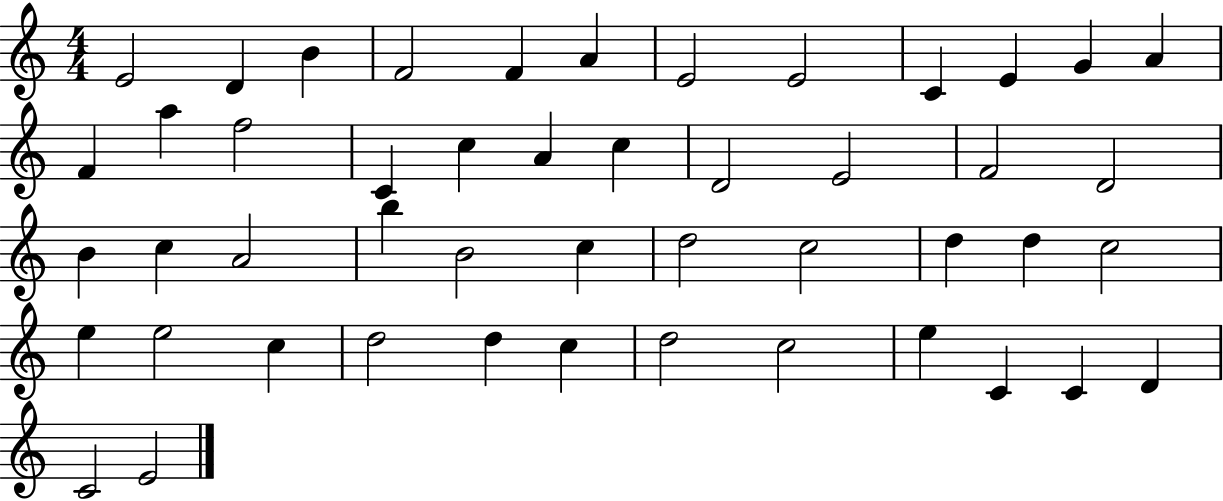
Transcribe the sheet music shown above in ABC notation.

X:1
T:
M:4/4
L:1/8
K:C
E4 D2 B2 | F4 F2 A2 | E4 E4 | C2 E2 G2 A2 |
F2 a2 f4 | C2 c2 A2 c2 | D4 E4 | F4 D4 |
B2 c2 A4 | b2 B4 c2 | d4 c4 | d2 d2 c4 |
e2 e4 c2 | d4 d2 c2 | d4 c4 | e2 C2 C2 D2 |
C4 E4 |]